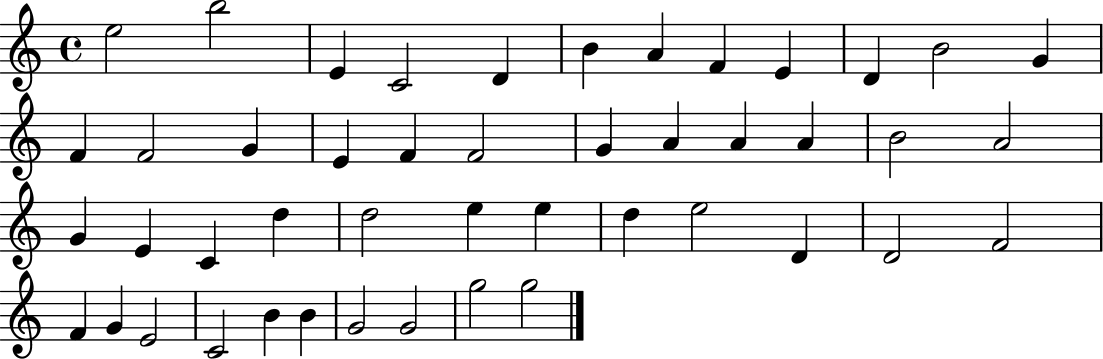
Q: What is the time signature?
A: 4/4